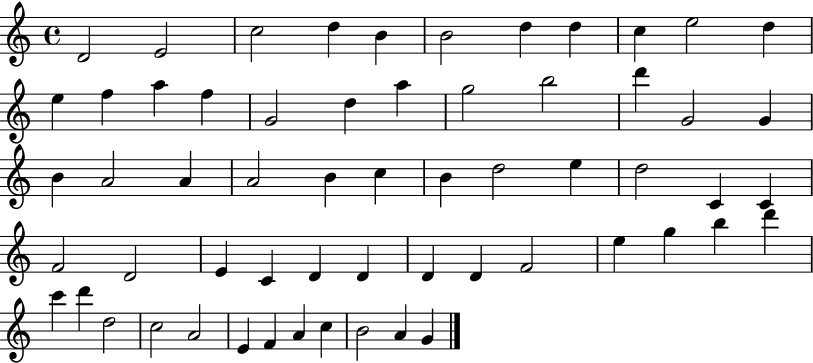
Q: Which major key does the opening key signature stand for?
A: C major